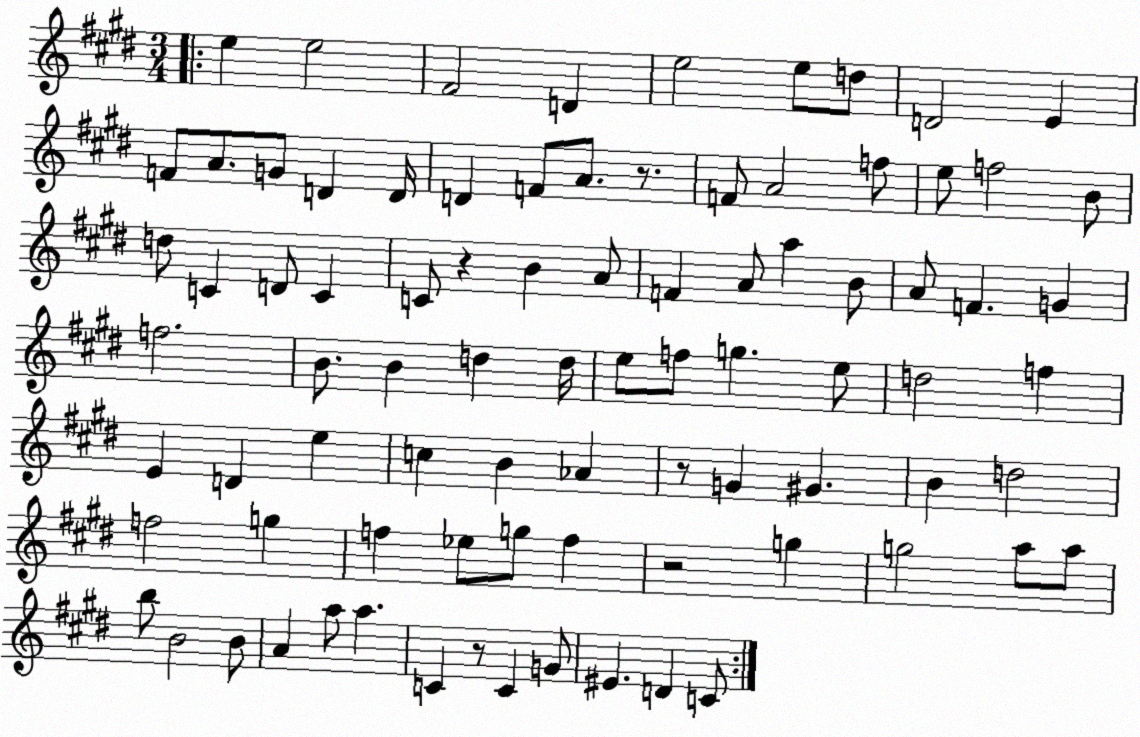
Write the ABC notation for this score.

X:1
T:
M:3/4
L:1/8
K:E
|: e2 e4 | F4 =D2 | e4 e =d | =D4 E2 |
=F A3/2 =G =D2 =D/2 | =D2 =F A3/2 z3/2 | =F A4 =f | e =f4 B |
=d =C2 =D =C2 | =C z2 B2 A | =F2 A a2 B | A =F3 =G2 |
=f6 | B3/2 B2 =d2 =d/2 | e =f =g3 e | =d4 =f2 |
E2 =D2 e2 | =c2 B2 _A2 | z =G2 ^G3 | B2 =d4 |
=f4 =g2 | =f2 _e =g =f2 | z4 =g2 | =g4 a a |
b B4 B | A2 a a3 | =C2 z =C2 =G | ^E3 =D2 =C :|